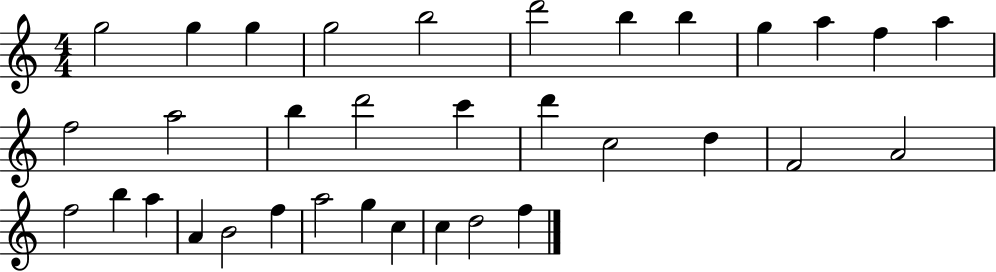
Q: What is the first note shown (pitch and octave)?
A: G5